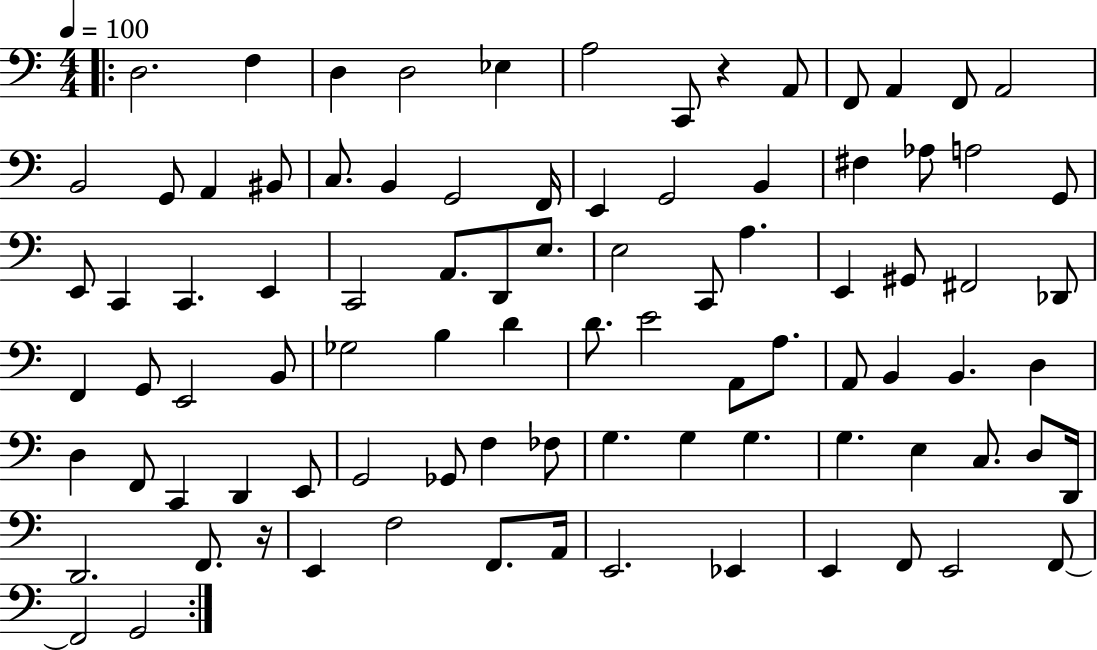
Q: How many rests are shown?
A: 2